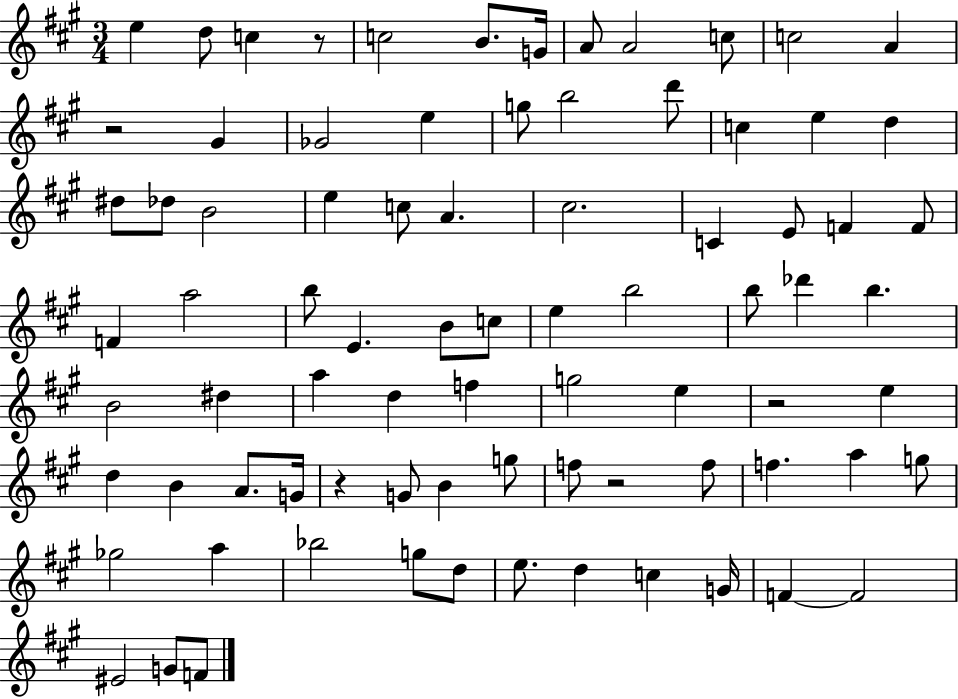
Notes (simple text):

E5/q D5/e C5/q R/e C5/h B4/e. G4/s A4/e A4/h C5/e C5/h A4/q R/h G#4/q Gb4/h E5/q G5/e B5/h D6/e C5/q E5/q D5/q D#5/e Db5/e B4/h E5/q C5/e A4/q. C#5/h. C4/q E4/e F4/q F4/e F4/q A5/h B5/e E4/q. B4/e C5/e E5/q B5/h B5/e Db6/q B5/q. B4/h D#5/q A5/q D5/q F5/q G5/h E5/q R/h E5/q D5/q B4/q A4/e. G4/s R/q G4/e B4/q G5/e F5/e R/h F5/e F5/q. A5/q G5/e Gb5/h A5/q Bb5/h G5/e D5/e E5/e. D5/q C5/q G4/s F4/q F4/h E#4/h G4/e F4/e